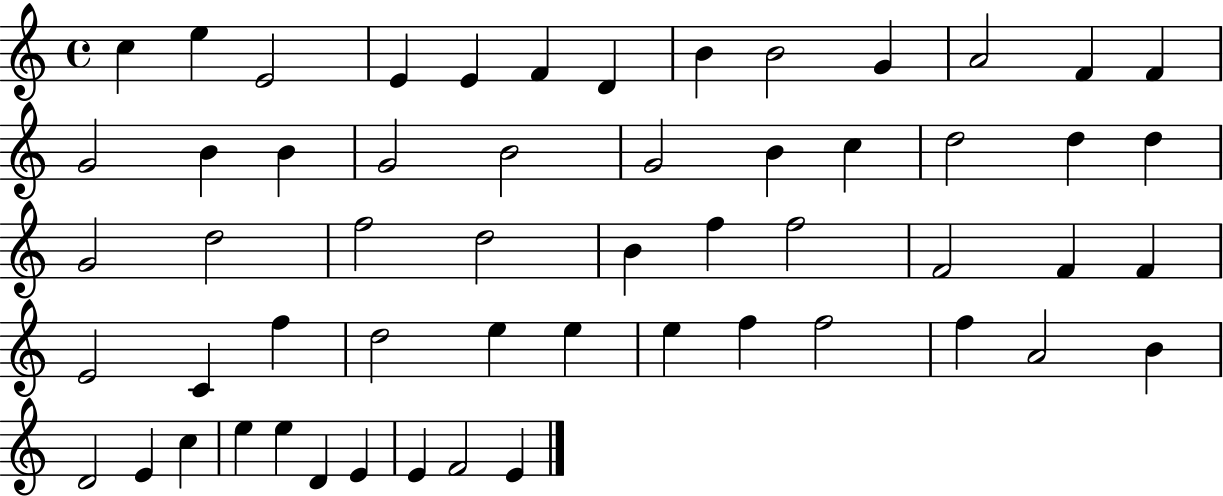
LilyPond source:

{
  \clef treble
  \time 4/4
  \defaultTimeSignature
  \key c \major
  c''4 e''4 e'2 | e'4 e'4 f'4 d'4 | b'4 b'2 g'4 | a'2 f'4 f'4 | \break g'2 b'4 b'4 | g'2 b'2 | g'2 b'4 c''4 | d''2 d''4 d''4 | \break g'2 d''2 | f''2 d''2 | b'4 f''4 f''2 | f'2 f'4 f'4 | \break e'2 c'4 f''4 | d''2 e''4 e''4 | e''4 f''4 f''2 | f''4 a'2 b'4 | \break d'2 e'4 c''4 | e''4 e''4 d'4 e'4 | e'4 f'2 e'4 | \bar "|."
}